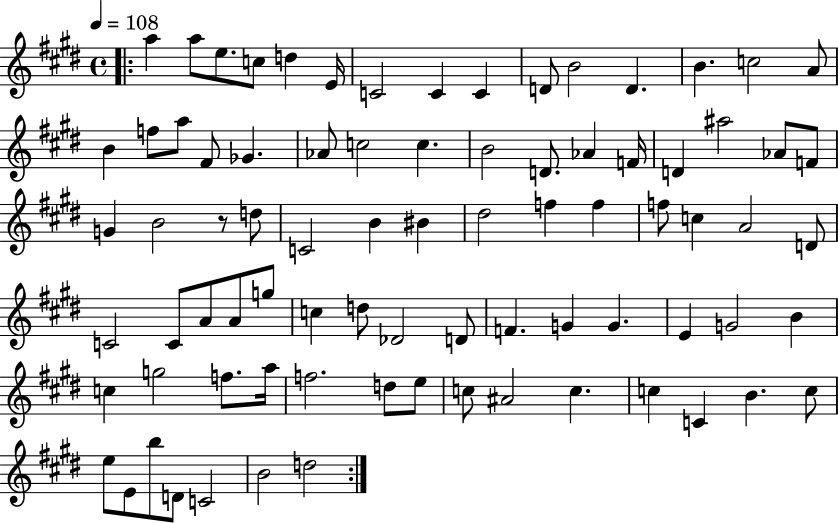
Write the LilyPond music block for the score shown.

{
  \clef treble
  \time 4/4
  \defaultTimeSignature
  \key e \major
  \tempo 4 = 108
  \repeat volta 2 { \bar ".|:" a''4 a''8 e''8. c''8 d''4 e'16 | c'2 c'4 c'4 | d'8 b'2 d'4. | b'4. c''2 a'8 | \break b'4 f''8 a''8 fis'8 ges'4. | aes'8 c''2 c''4. | b'2 d'8. aes'4 f'16 | d'4 ais''2 aes'8 f'8 | \break g'4 b'2 r8 d''8 | c'2 b'4 bis'4 | dis''2 f''4 f''4 | f''8 c''4 a'2 d'8 | \break c'2 c'8 a'8 a'8 g''8 | c''4 d''8 des'2 d'8 | f'4. g'4 g'4. | e'4 g'2 b'4 | \break c''4 g''2 f''8. a''16 | f''2. d''8 e''8 | c''8 ais'2 c''4. | c''4 c'4 b'4. c''8 | \break e''8 e'8 b''8 d'8 c'2 | b'2 d''2 | }
}